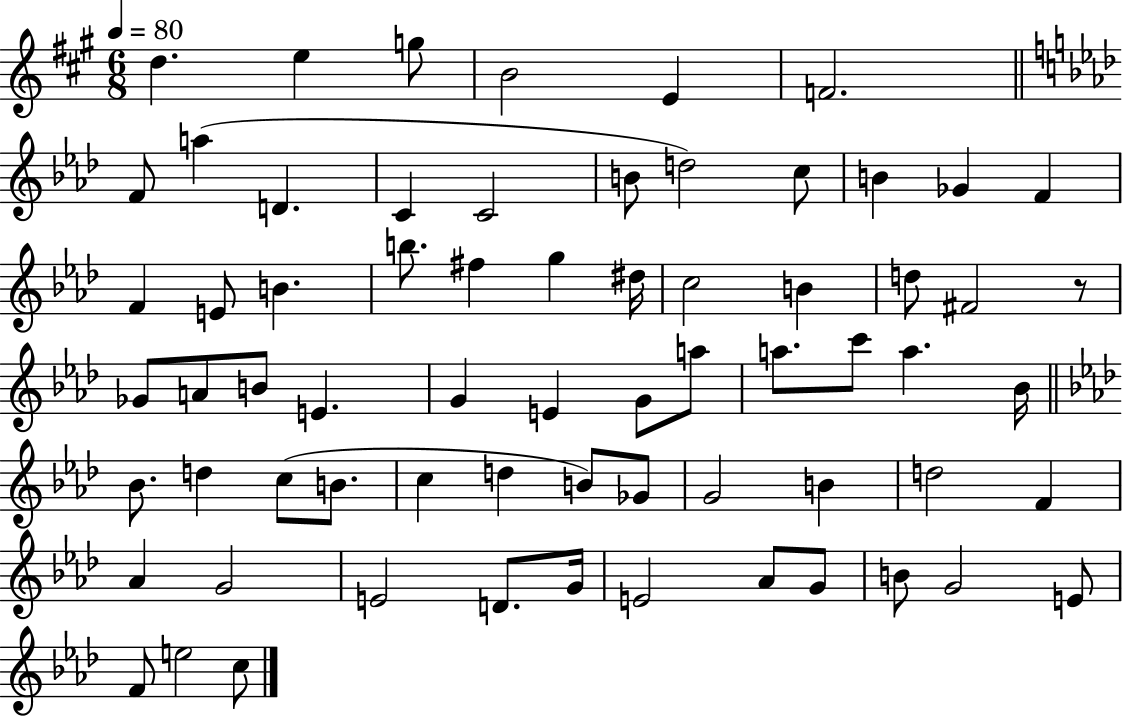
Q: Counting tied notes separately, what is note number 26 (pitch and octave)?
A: B4